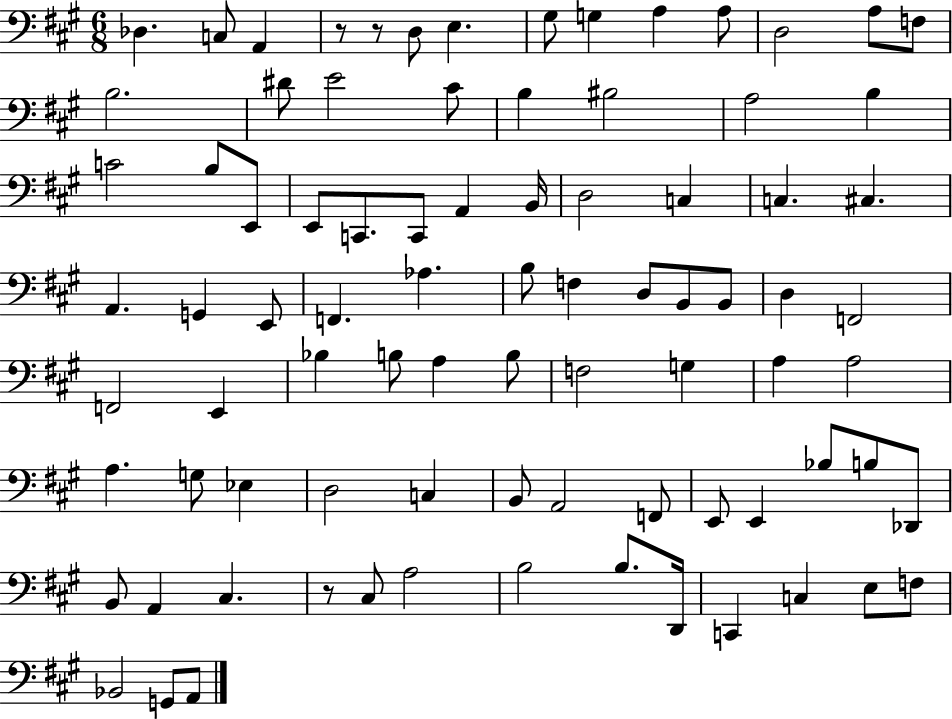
Db3/q. C3/e A2/q R/e R/e D3/e E3/q. G#3/e G3/q A3/q A3/e D3/h A3/e F3/e B3/h. D#4/e E4/h C#4/e B3/q B#3/h A3/h B3/q C4/h B3/e E2/e E2/e C2/e. C2/e A2/q B2/s D3/h C3/q C3/q. C#3/q. A2/q. G2/q E2/e F2/q. Ab3/q. B3/e F3/q D3/e B2/e B2/e D3/q F2/h F2/h E2/q Bb3/q B3/e A3/q B3/e F3/h G3/q A3/q A3/h A3/q. G3/e Eb3/q D3/h C3/q B2/e A2/h F2/e E2/e E2/q Bb3/e B3/e Db2/e B2/e A2/q C#3/q. R/e C#3/e A3/h B3/h B3/e. D2/s C2/q C3/q E3/e F3/e Bb2/h G2/e A2/e